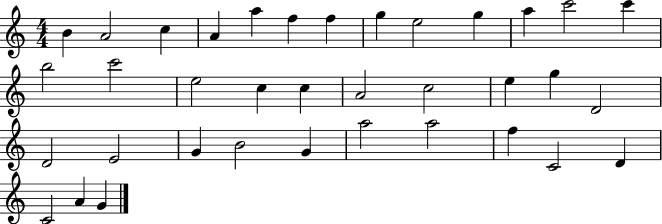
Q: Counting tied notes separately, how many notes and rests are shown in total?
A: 36